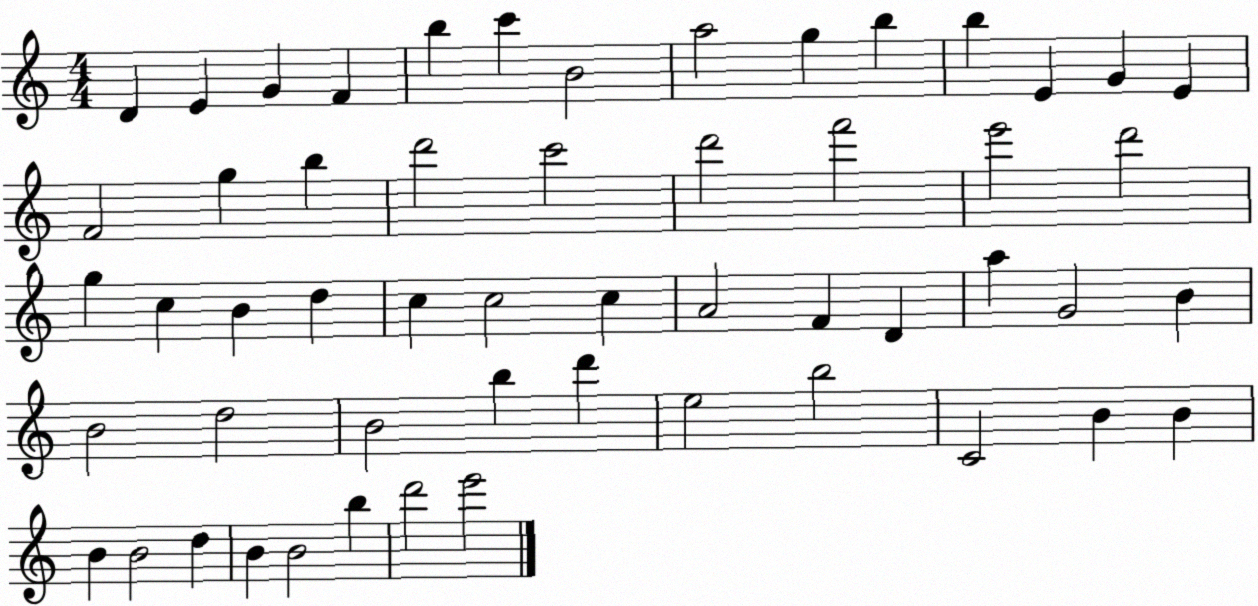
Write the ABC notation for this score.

X:1
T:
M:4/4
L:1/8
K:C
D2 E2 G2 F2 | b2 c'2 B4 | a4 g2 b2 | b2 E2 G2 E2 |
F4 g2 b2 | d'4 c'4 | d'4 f'4 | e'4 d'4 |
g2 c2 B2 d2 | c2 c4 c2 | A4 F2 D2 | a2 G4 B2 |
B4 d4 | B4 b2 d'2 | e4 b4 | C4 B2 B2 |
B2 B4 d2 | B2 B4 b2 | d'4 e'4 |]